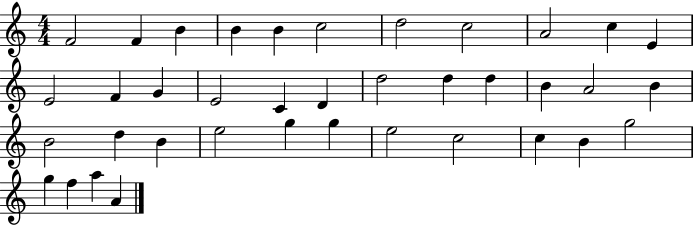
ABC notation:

X:1
T:
M:4/4
L:1/8
K:C
F4 F2 B2 | B2 B2 c4 | d4 c4 | A4 c2 E2 |
E4 F2 G2 | E4 C2 D2 | d4 d2 d2 | B2 A4 B2 |
B4 d2 B2 | e4 g2 g2 | e4 c4 | c2 B2 g4 |
g2 f2 a2 A2 |]